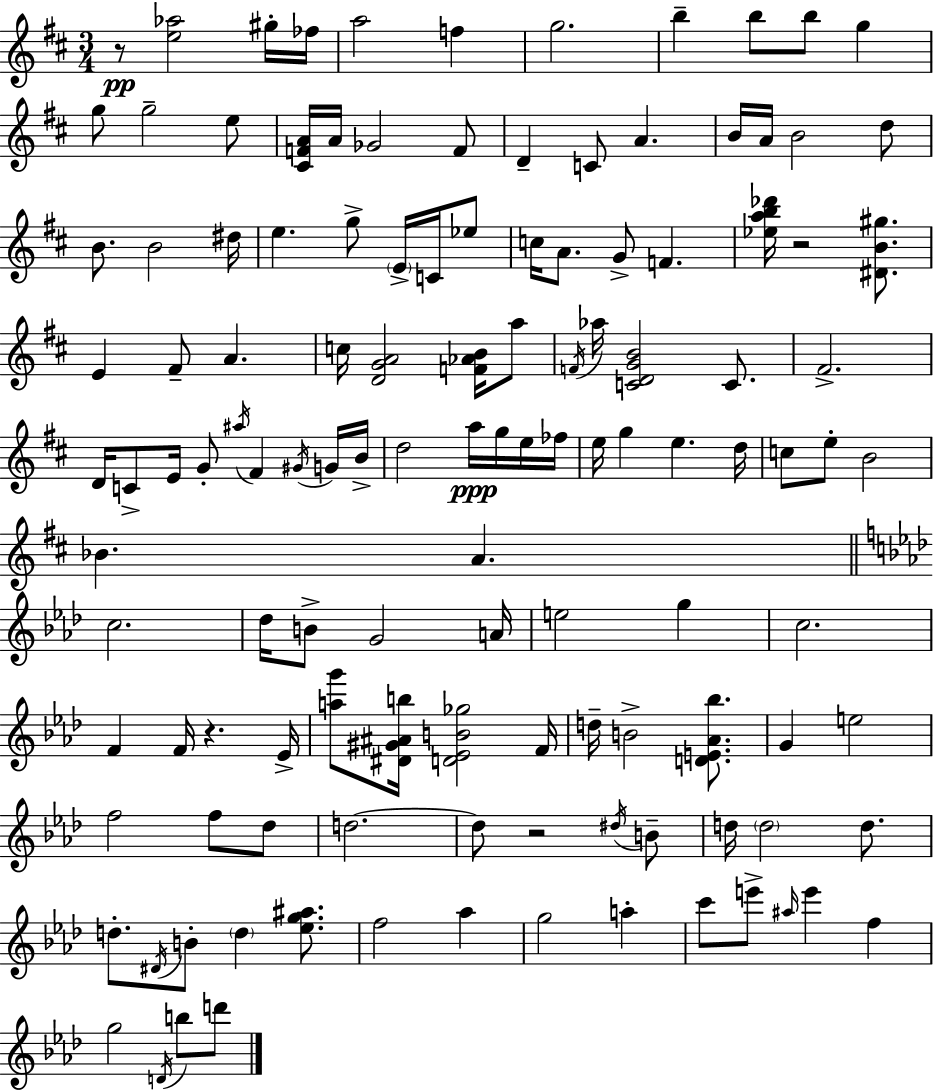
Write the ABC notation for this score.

X:1
T:
M:3/4
L:1/8
K:D
!pp!z [e_a]4 .^g/2 _f/2 | a4 =f2 | g6 | !tenuto!b2 b b g2 |
g !tenuto!g4 e | [C=FA]/2 A/2 _G4 =F | !tenuto!D2 =C A3 | B/2 A/2 B4 d |
B3/2 B4 ^d/2 | e3 !accent!g !accent!E/2 =C/2 _e | =c/2 A3/2 !accent!G =F3 | [_eab_d']/2 z4 [^DB^g]3/2 |
E2 !tenuto!F A3 | =c/2 [DGA]4 [=F_AB]/2 =a | {/=F/2} _a/2 [=CDGB]4 =C3/2 | !accent!F6 |
D/2 !accent!=C E/2 .G {/^a/2} F2 {/^G/2} =G/2 !accent!B/2 | d4 !ppp!a/2 g/2 e/2 _f/2 | e/2 g2 e3 d/2 | =c .e B4 |
_B3 A3 ||
K:Fm
c6 | d/2 !accent!=B G4 =A/2 | =e4 g2 | c6 |
F2 F/2 z3 !accent!E/2 | [=ag'] [^D^G^A=b]/2 [=DE=B_g]4 F/2 | !tenuto!=d/2 !accent!=B4 [=D=EA_b]3/2 | G2 =e4 |
f4 f d | =d6- | =d z4 {/^d/2} !tenuto!=B | =d/2 =d4 =d3/2 |
.=d3/2 {/^D/2} .=B =d2 [eg^a]3/2 | f4 a2 | g4 .=a2 | c' !accent!=e' {^a/2} =e'2 f2 |
g4 {/=D/2} =b =d' |]